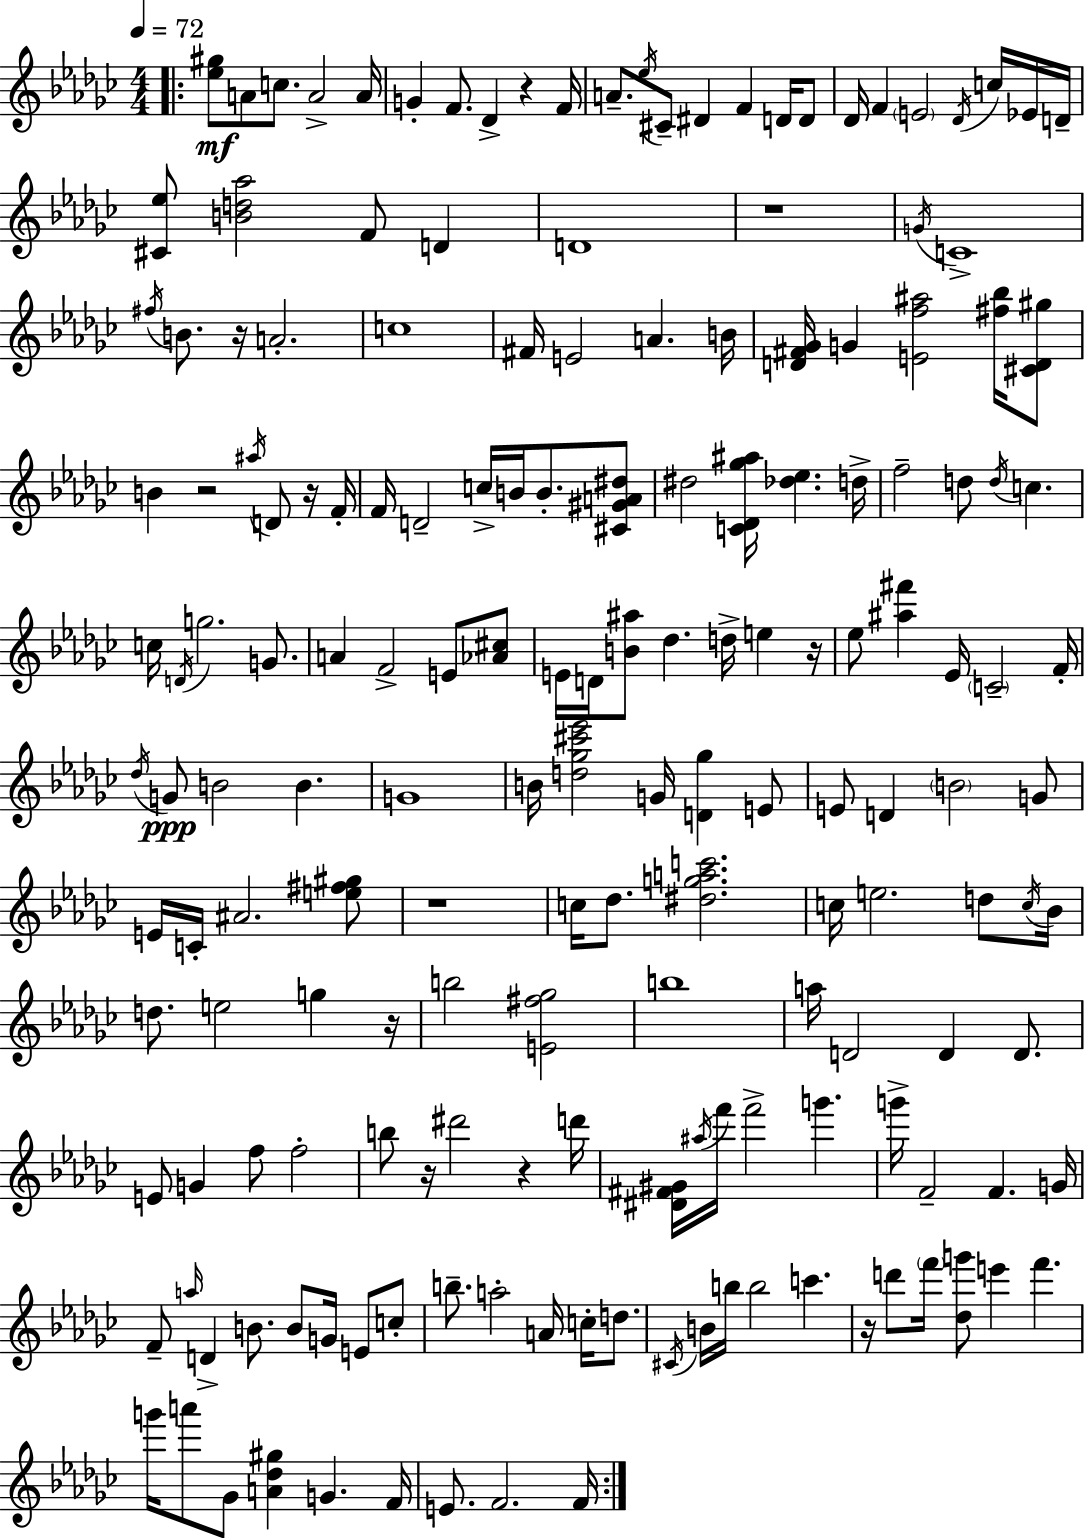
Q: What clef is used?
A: treble